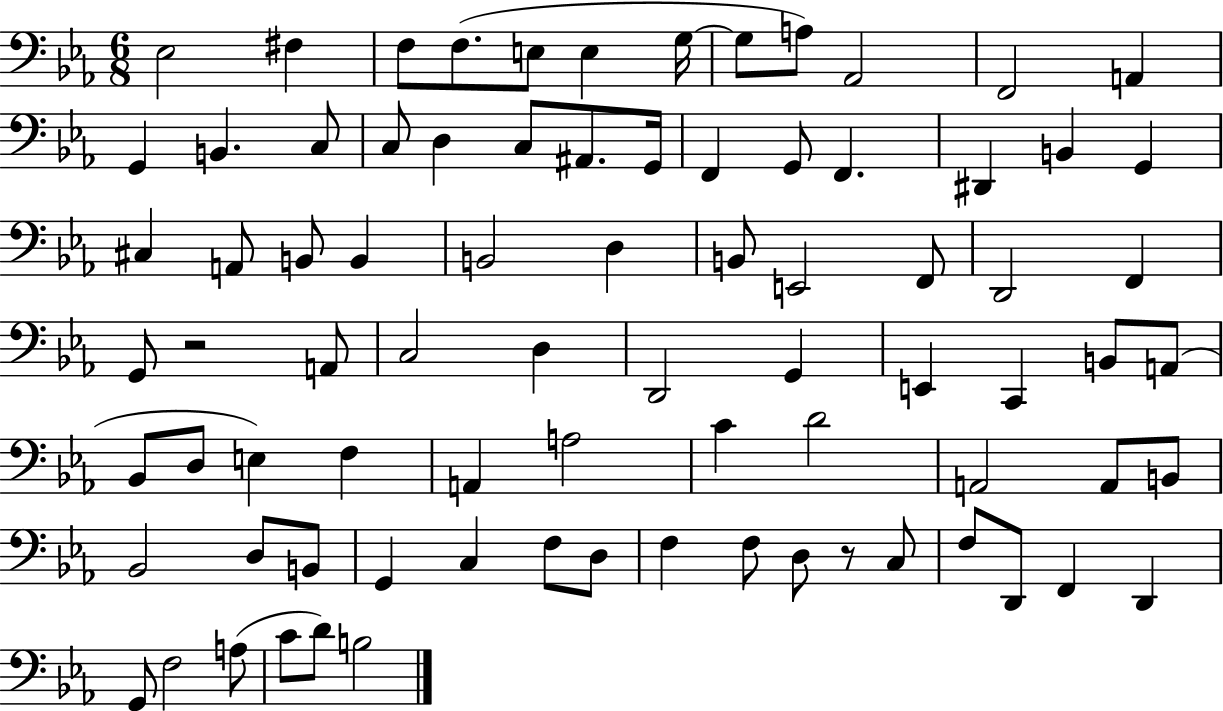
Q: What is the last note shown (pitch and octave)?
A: B3